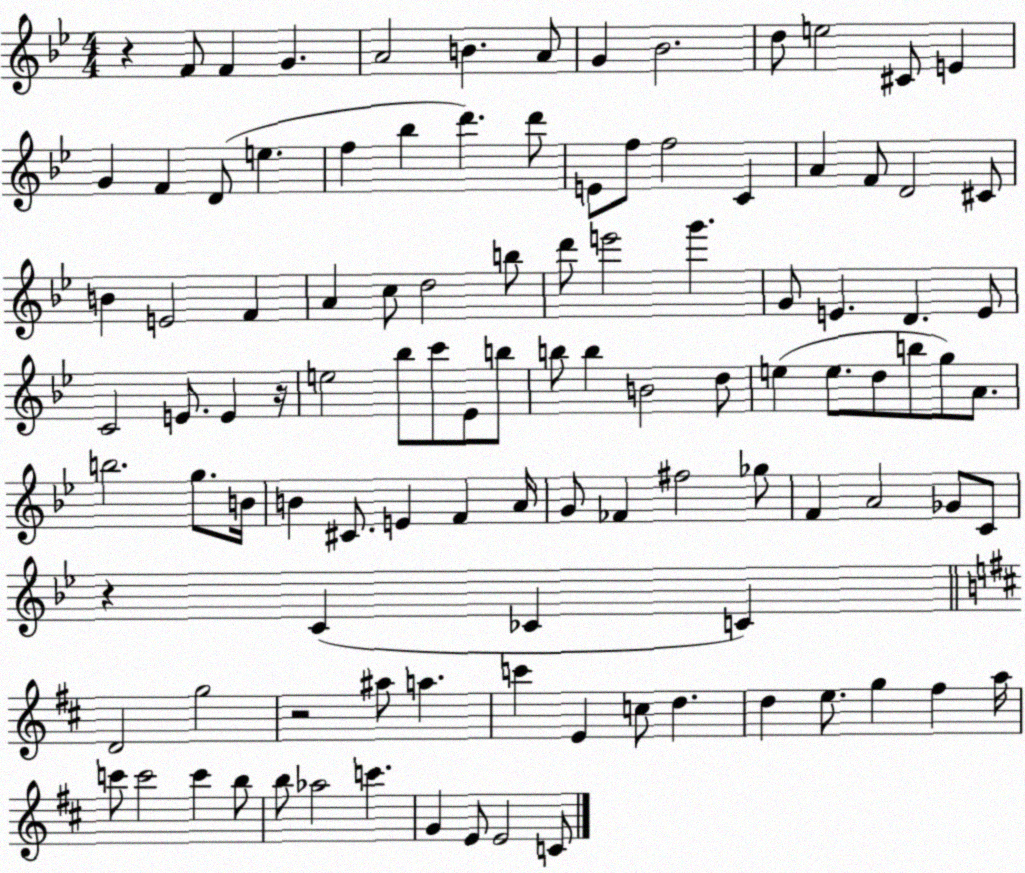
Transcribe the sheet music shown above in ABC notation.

X:1
T:
M:4/4
L:1/8
K:Bb
z2 F F2 G3 | A4 =B3 A | G2 B6 | d =e4 ^C =E2 |
G2 F2 (D =e3 | f2 b2 d'3) d' | =E f f4 C2 | A2 F D4 ^C |
=B2 =E4 F2 | A2 c d4 =b | d' =e'4 g'3 | G =E3 D3 =E |
C4 =E3/2 =E2 z/2 | =e4 b c' _E =b | =b =b2 =B4 d | (=e2 =e3/2 d =b g) A3/2 |
=b6 g3/2 =B/2 | =B2 ^C3/2 =E2 F2 A/2 | G _F2 ^f4 _g | F2 A4 _G C |
z2 (C2 _C2 =C2) ||
K:Bm
D4 g4 | z4 ^a =a3 | =c'2 E2 =c d3 | d2 e3/2 g2 f2 a/2 |
=c' =c'4 =c'2 b | b _a4 =c'3 | G2 E E4 =C |]